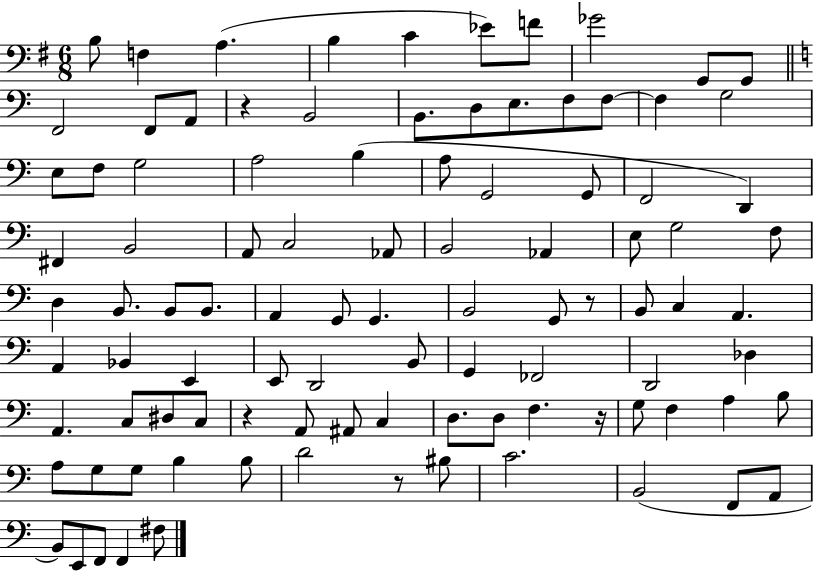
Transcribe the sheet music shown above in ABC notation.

X:1
T:
M:6/8
L:1/8
K:G clef=bass
B, =F,2 (A,3 | B,2 C2 _E) =F | _G4 =G,, =G,, ||
K:C clef=bass
F,,4 F,, A,, | z2 B,,4 | B,,3/2 D, E,3/2 F, F,- | F,2 G,4 |
E, F, G,4 | A,4 (B,2 | A, G,,4 G,, | F,,4 D,,2) |
^F,,2 B,,4 | A,, C,4 _A,, | B,,4 _A,,2 | E, G,4 F, |
D,2 B,,3/2 B,, B,,3/2 | A,,2 G,, G,,3 | B,,4 G,, z | B,, C,2 A,,3 |
A,,2 _B,,2 E,,2 | E,, D,,4 B,, | G,,2 _F,,4 | D,,4 _D,2 |
A,,3 C, ^D, C, | z2 A,, ^A,, C,2 | D,3/2 D, F,3 z/2 | G, F,2 A,2 B, |
A, G, G, B,2 B, | D4 z ^B, | C6 | (B,,4 F,, A,, |
B,,) E,, F,, F,,2 ^F, |]